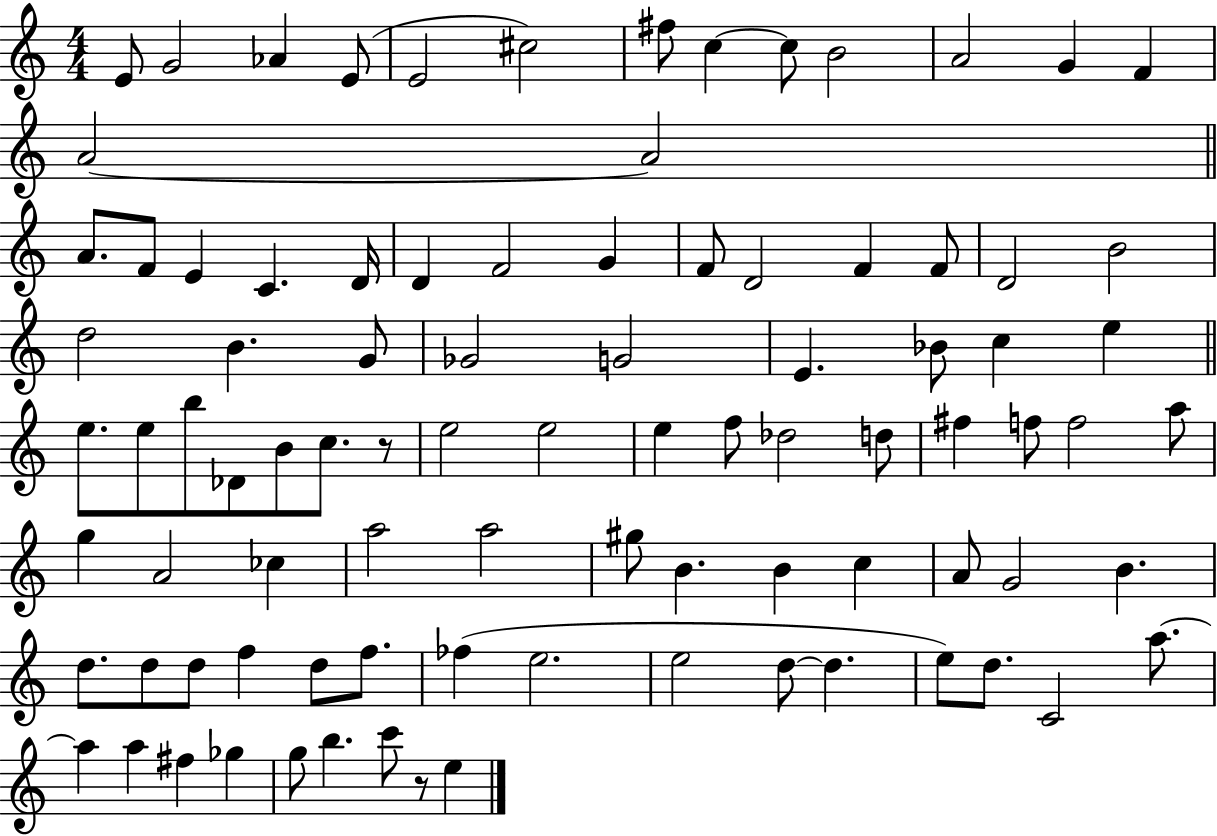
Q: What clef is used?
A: treble